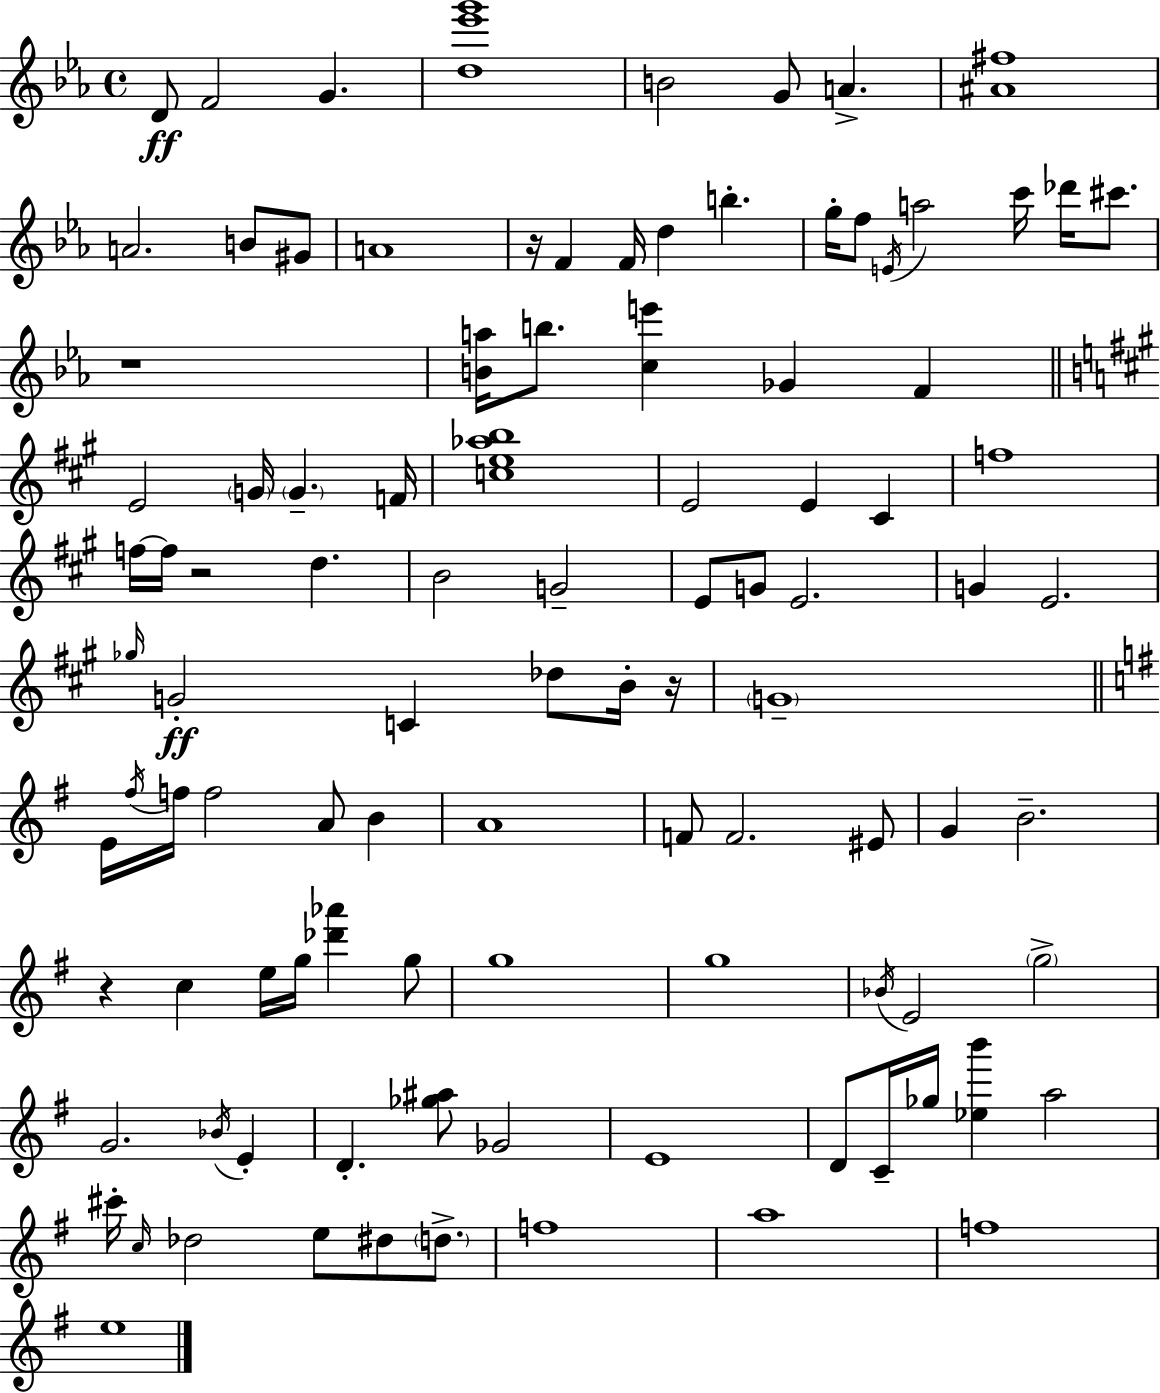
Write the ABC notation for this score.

X:1
T:
M:C
L:1/8
K:Cm
!ff!D F4 G3 | [de'g']8 | =B4 G !accent!=A3 | [^A^f]8 |
=A6 =B ^G | =A8 | z/2 F2 F/2 d2 .=b3 | .g/2 f {/=E/2} =a4 c'/2 _d'/2 ^c'3/2 |
z8 | [=B=a]/2 =b3/2 [c=e']2 _G2 F2 ||
K:A
E4 =G/2 !tenuto!=G3 =F/2 | [=ce_ab]8 | E4 E2 C2 | =f8 |
=f/2- =f/2 z4 d3 | B4 !tenuto!=G4 | E =G E6 | =G2 E6 |
{_g/2} !ff!.=G4 =C2 _d .B/2 z/2 | !tenuto!=G8 ||
K:G
E/2 {/f/2} =f/2 =f4 A B2 | A8 | =F =F6 ^E | G2 !tenuto!B6 |
z2 c2 e/2 g/2 [_d'_a']2 g | g8 | g8 | {/_B/2} E4 !accent!g4 |
G6 {/_B/2} .E2 | .D3 [_g^a] _G4 | E8 | D !tenuto!C/2 _g/2 [_eb']2 a4 |
.^c'/2 {=c/2} _d4 e ^d !accent!=d3/2 | =f8 | a8 | =f8 |
e8 |]